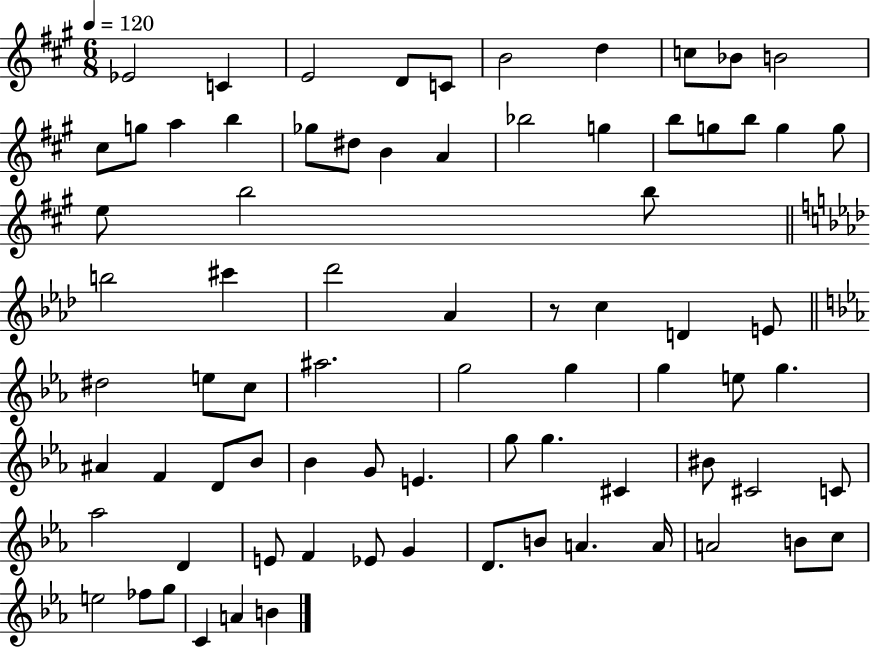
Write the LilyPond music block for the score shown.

{
  \clef treble
  \numericTimeSignature
  \time 6/8
  \key a \major
  \tempo 4 = 120
  ees'2 c'4 | e'2 d'8 c'8 | b'2 d''4 | c''8 bes'8 b'2 | \break cis''8 g''8 a''4 b''4 | ges''8 dis''8 b'4 a'4 | bes''2 g''4 | b''8 g''8 b''8 g''4 g''8 | \break e''8 b''2 b''8 | \bar "||" \break \key aes \major b''2 cis'''4 | des'''2 aes'4 | r8 c''4 d'4 e'8 | \bar "||" \break \key ees \major dis''2 e''8 c''8 | ais''2. | g''2 g''4 | g''4 e''8 g''4. | \break ais'4 f'4 d'8 bes'8 | bes'4 g'8 e'4. | g''8 g''4. cis'4 | bis'8 cis'2 c'8 | \break aes''2 d'4 | e'8 f'4 ees'8 g'4 | d'8. b'8 a'4. a'16 | a'2 b'8 c''8 | \break e''2 fes''8 g''8 | c'4 a'4 b'4 | \bar "|."
}